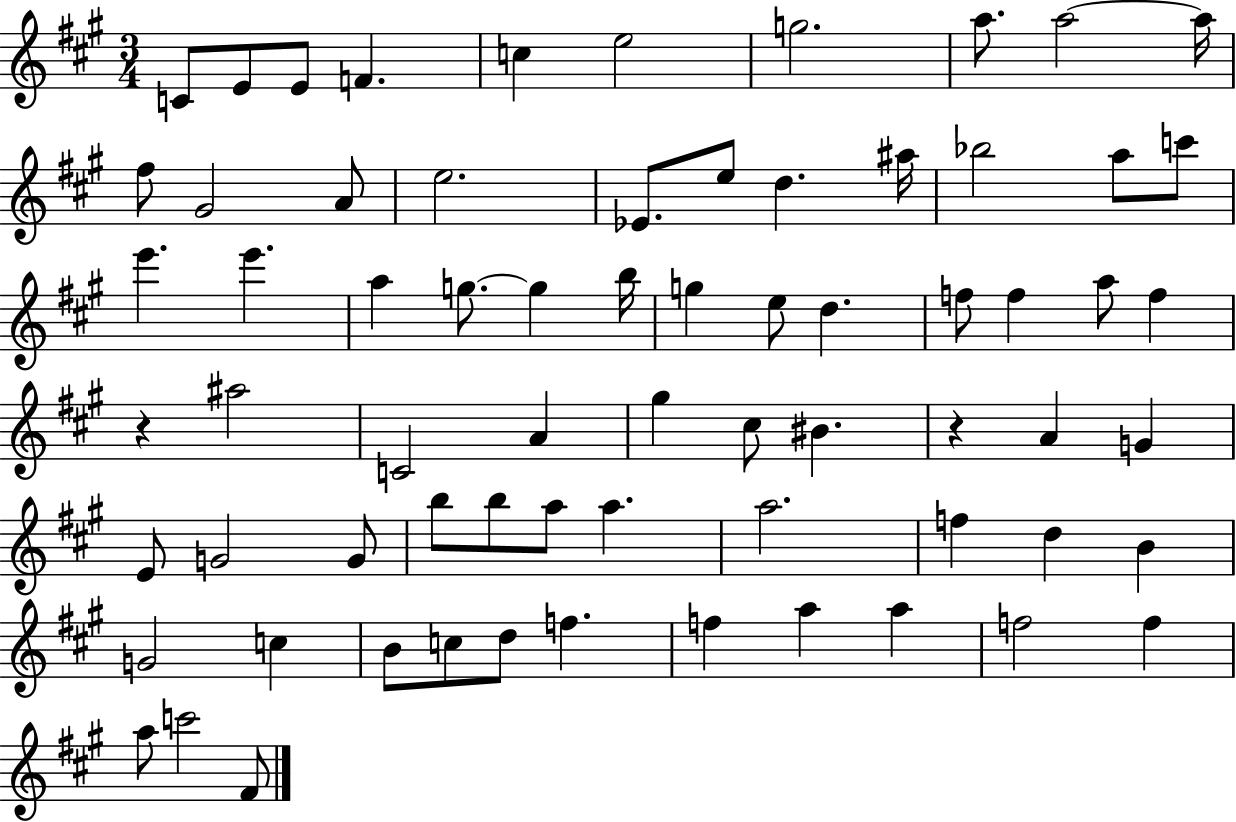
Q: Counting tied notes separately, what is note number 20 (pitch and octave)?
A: A5